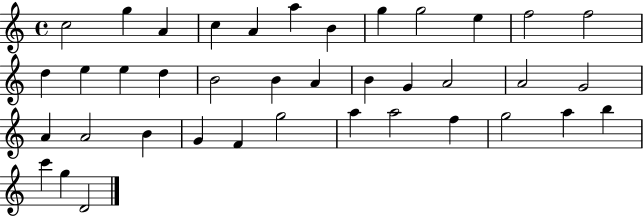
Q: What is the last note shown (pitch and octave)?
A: D4